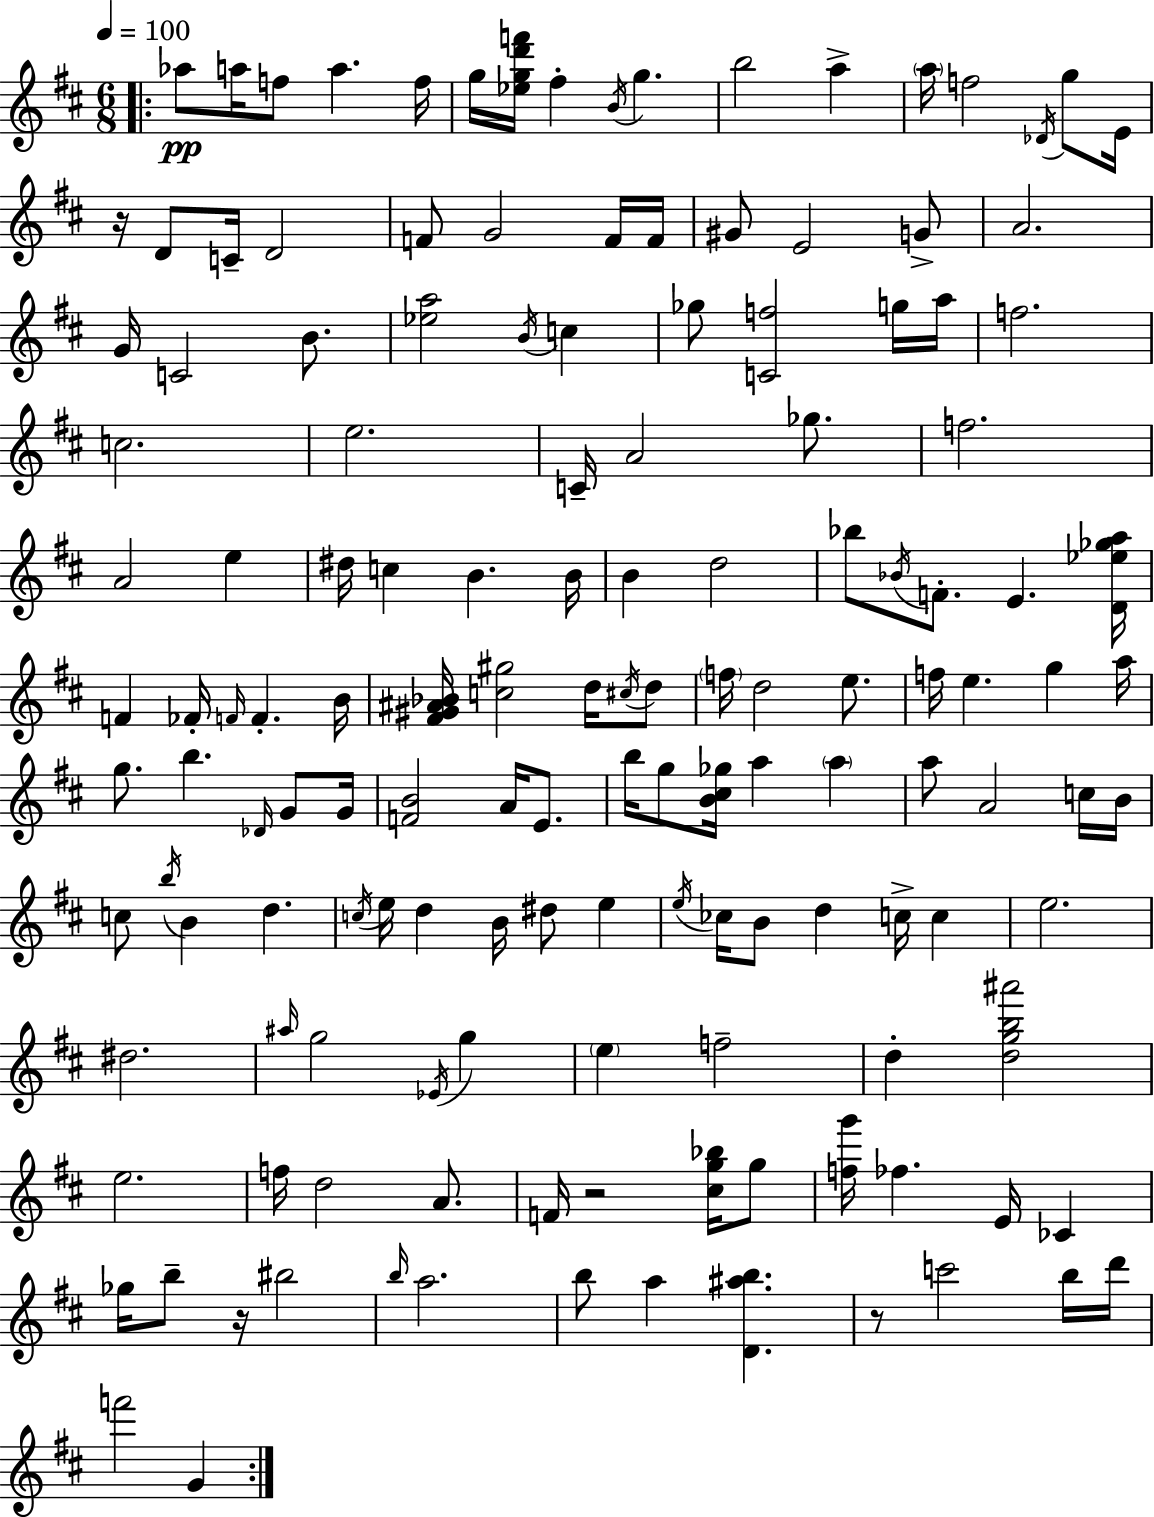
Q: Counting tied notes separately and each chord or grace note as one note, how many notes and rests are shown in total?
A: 146